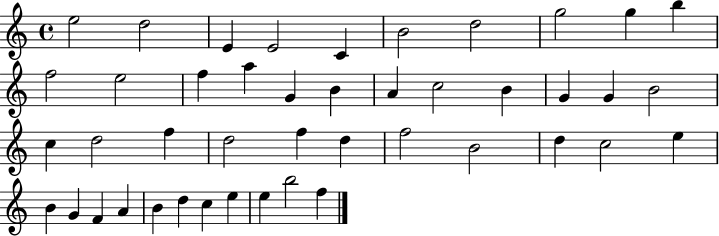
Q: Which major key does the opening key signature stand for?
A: C major